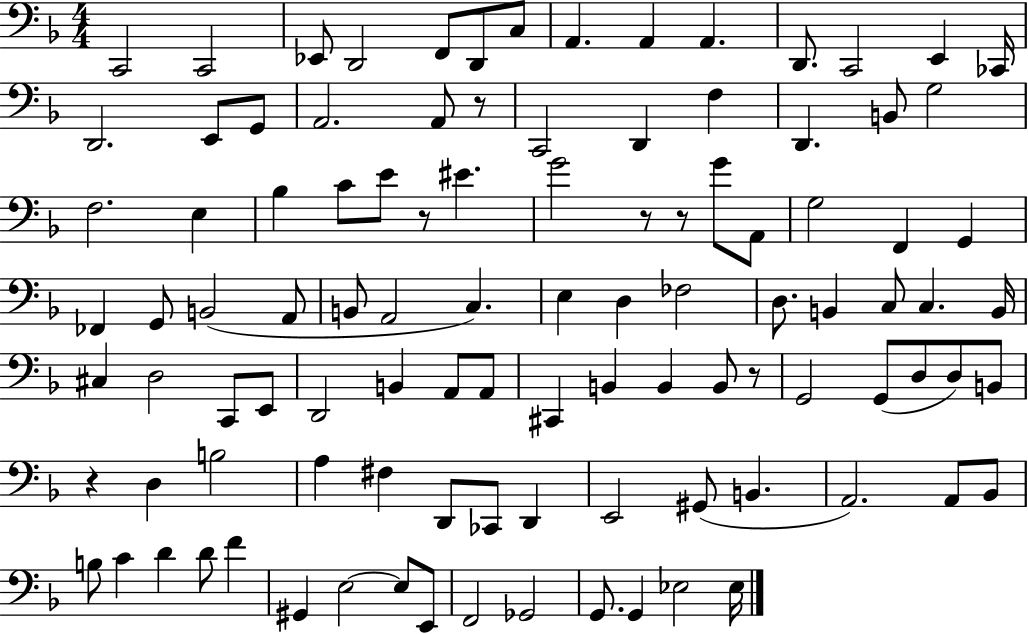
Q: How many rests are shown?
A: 6